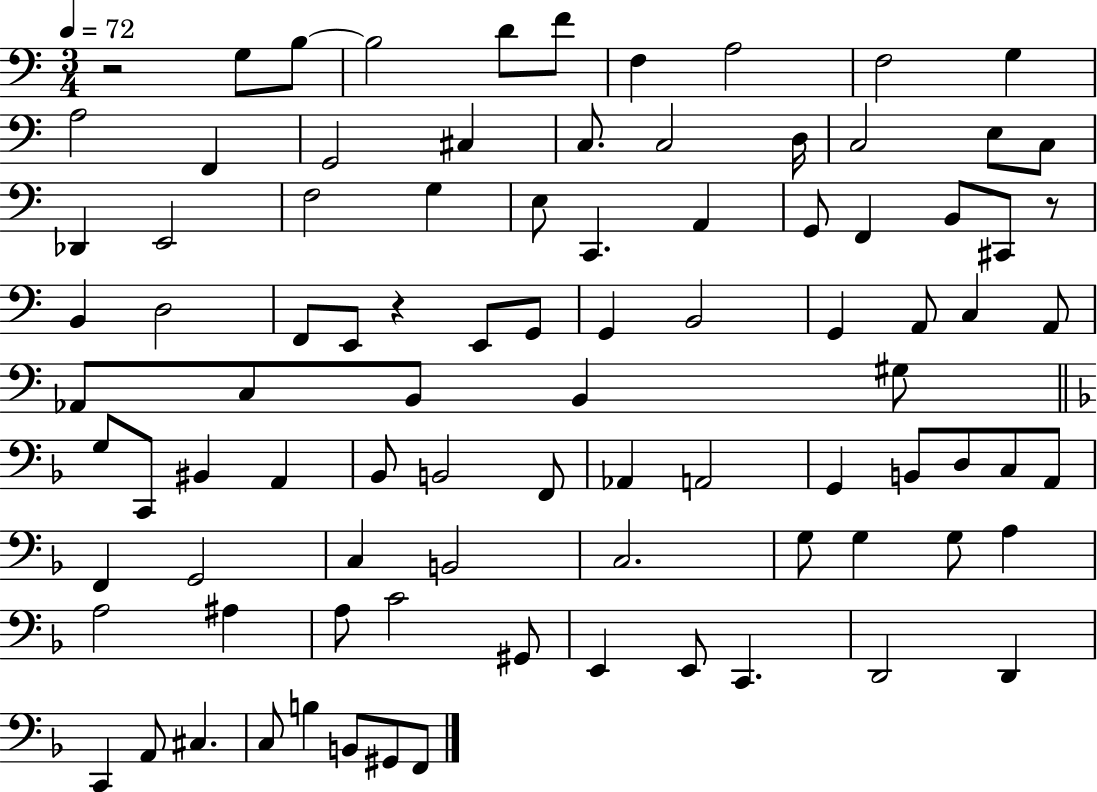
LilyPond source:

{
  \clef bass
  \numericTimeSignature
  \time 3/4
  \key c \major
  \tempo 4 = 72
  r2 g8 b8~ | b2 d'8 f'8 | f4 a2 | f2 g4 | \break a2 f,4 | g,2 cis4 | c8. c2 d16 | c2 e8 c8 | \break des,4 e,2 | f2 g4 | e8 c,4. a,4 | g,8 f,4 b,8 cis,8 r8 | \break b,4 d2 | f,8 e,8 r4 e,8 g,8 | g,4 b,2 | g,4 a,8 c4 a,8 | \break aes,8 c8 b,8 b,4 gis8 | \bar "||" \break \key f \major g8 c,8 bis,4 a,4 | bes,8 b,2 f,8 | aes,4 a,2 | g,4 b,8 d8 c8 a,8 | \break f,4 g,2 | c4 b,2 | c2. | g8 g4 g8 a4 | \break a2 ais4 | a8 c'2 gis,8 | e,4 e,8 c,4. | d,2 d,4 | \break c,4 a,8 cis4. | c8 b4 b,8 gis,8 f,8 | \bar "|."
}